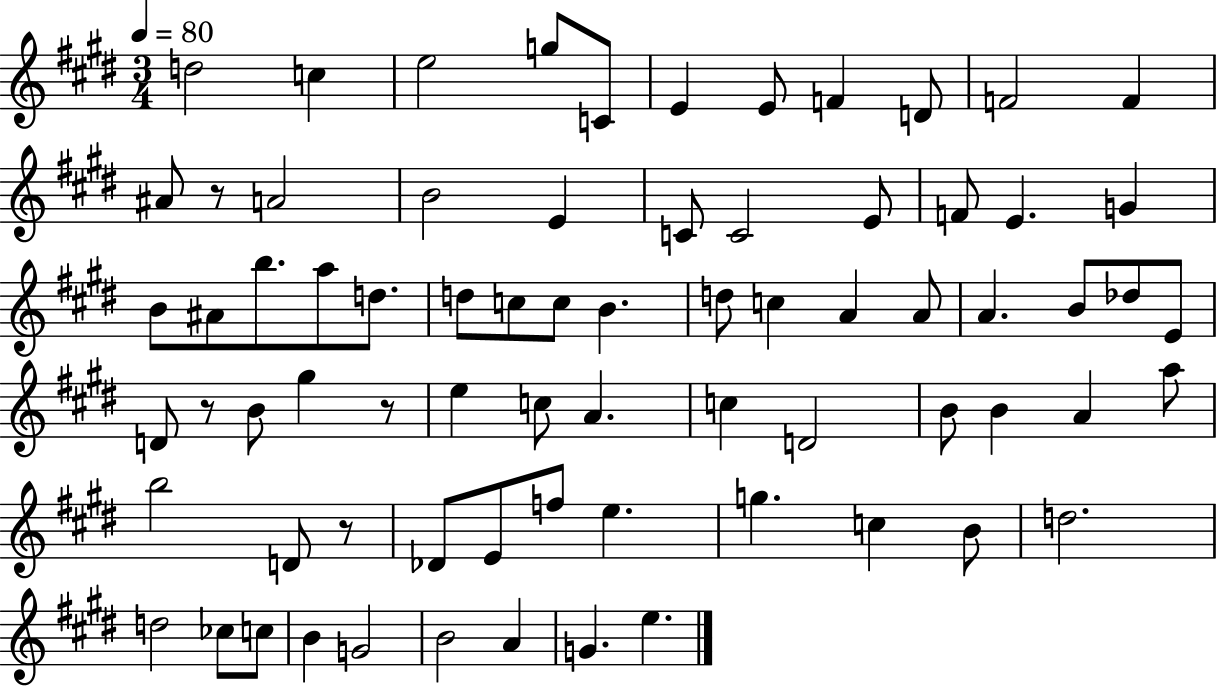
{
  \clef treble
  \numericTimeSignature
  \time 3/4
  \key e \major
  \tempo 4 = 80
  d''2 c''4 | e''2 g''8 c'8 | e'4 e'8 f'4 d'8 | f'2 f'4 | \break ais'8 r8 a'2 | b'2 e'4 | c'8 c'2 e'8 | f'8 e'4. g'4 | \break b'8 ais'8 b''8. a''8 d''8. | d''8 c''8 c''8 b'4. | d''8 c''4 a'4 a'8 | a'4. b'8 des''8 e'8 | \break d'8 r8 b'8 gis''4 r8 | e''4 c''8 a'4. | c''4 d'2 | b'8 b'4 a'4 a''8 | \break b''2 d'8 r8 | des'8 e'8 f''8 e''4. | g''4. c''4 b'8 | d''2. | \break d''2 ces''8 c''8 | b'4 g'2 | b'2 a'4 | g'4. e''4. | \break \bar "|."
}